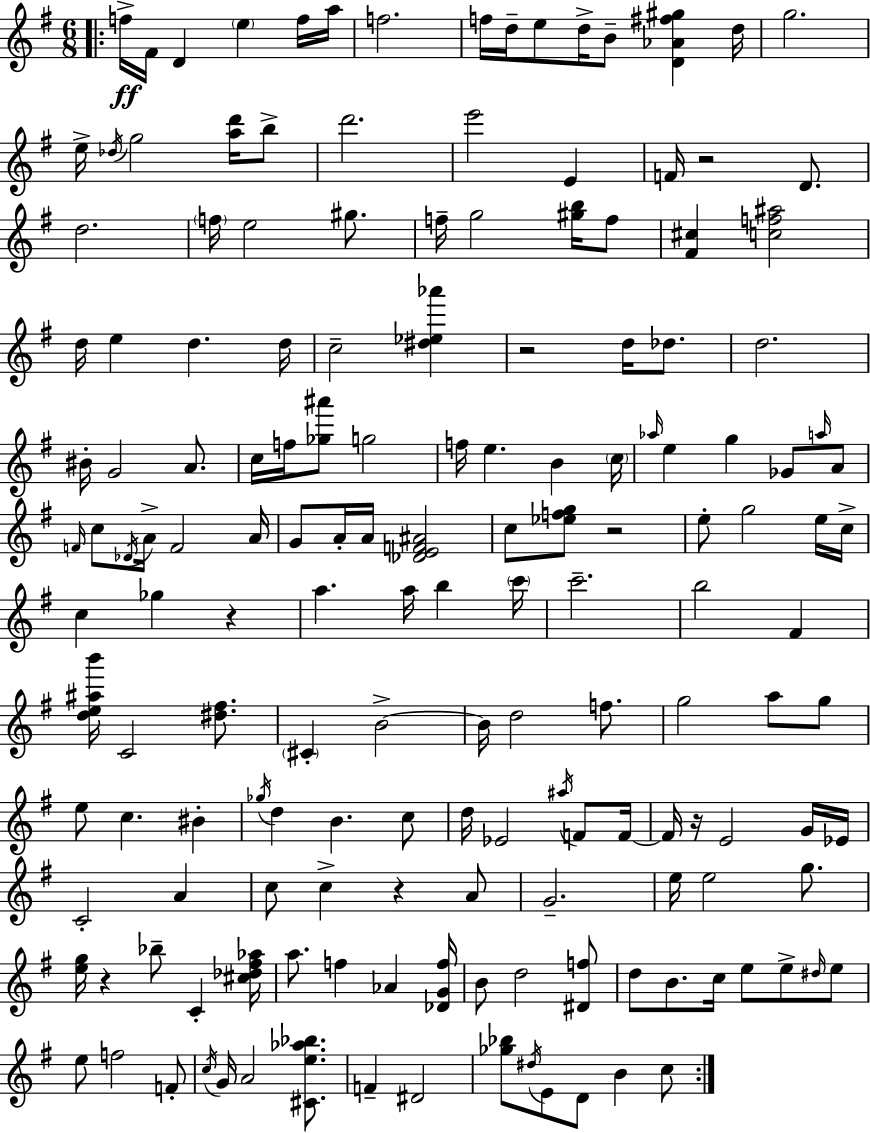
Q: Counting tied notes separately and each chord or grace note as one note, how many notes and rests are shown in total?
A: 162